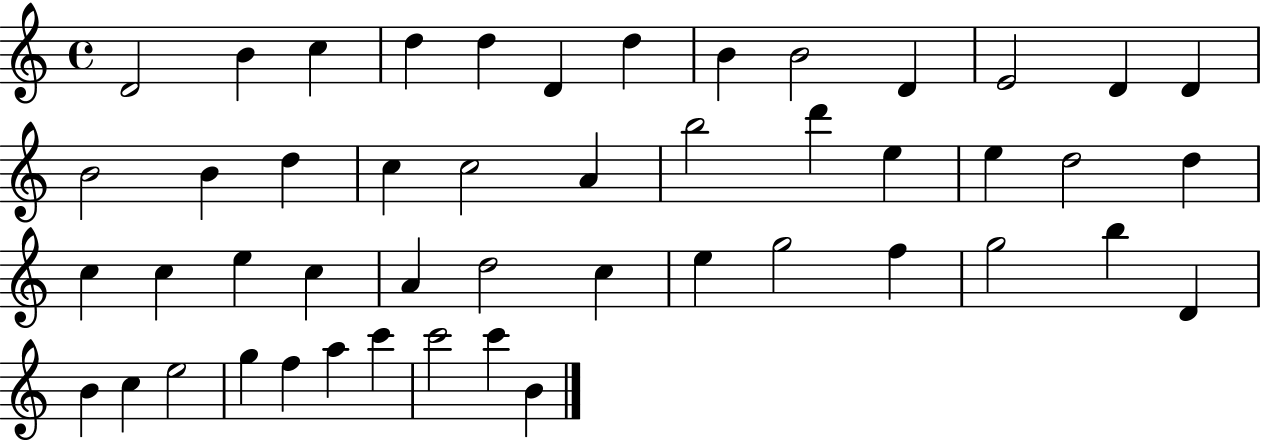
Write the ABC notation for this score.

X:1
T:
M:C
L:1/8
K:C
D4 B2 c2 | d2 d2 D2 d2 | B2 B4 D2 | E4 D2 D2 |
B4 B2 d2 | c2 c4 A2 | b4 d'2 e2 | e2 d4 d2 |
c2 c2 e2 c2 | A2 d4 c2 | e2 g4 f2 | g4 b2 D2 |
B2 c2 e4 | g2 f2 a2 c'2 | c'4 c'2 B2 |]